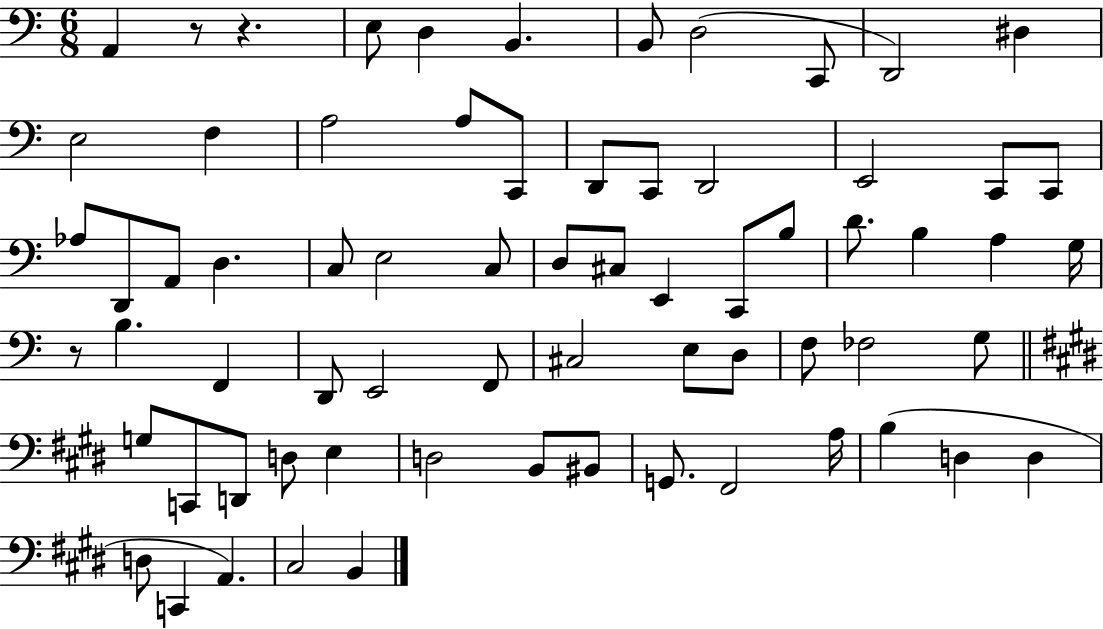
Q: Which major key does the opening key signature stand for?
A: C major